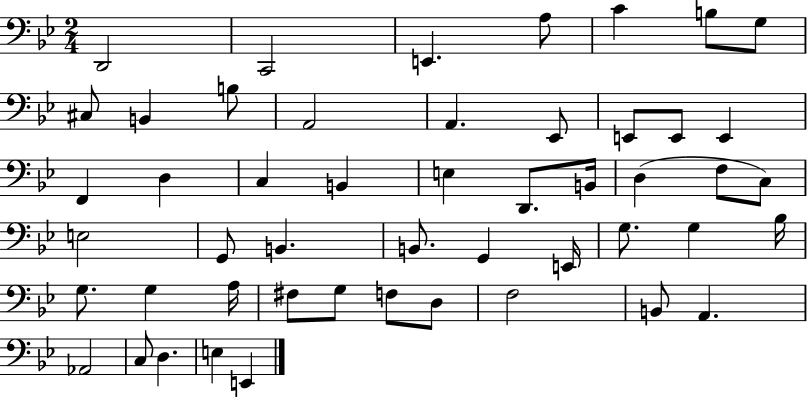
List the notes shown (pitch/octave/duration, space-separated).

D2/h C2/h E2/q. A3/e C4/q B3/e G3/e C#3/e B2/q B3/e A2/h A2/q. Eb2/e E2/e E2/e E2/q F2/q D3/q C3/q B2/q E3/q D2/e. B2/s D3/q F3/e C3/e E3/h G2/e B2/q. B2/e. G2/q E2/s G3/e. G3/q Bb3/s G3/e. G3/q A3/s F#3/e G3/e F3/e D3/e F3/h B2/e A2/q. Ab2/h C3/e D3/q. E3/q E2/q